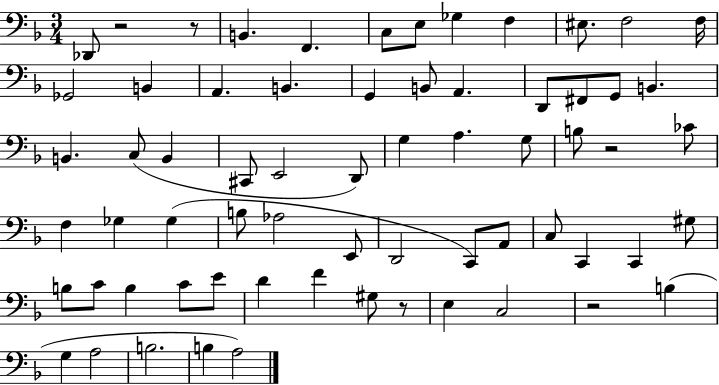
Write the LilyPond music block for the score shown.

{
  \clef bass
  \numericTimeSignature
  \time 3/4
  \key f \major
  des,8 r2 r8 | b,4. f,4. | c8 e8 ges4 f4 | eis8. f2 f16 | \break ges,2 b,4 | a,4. b,4. | g,4 b,8 a,4. | d,8 fis,8 g,8 b,4. | \break b,4. c8( b,4 | cis,8 e,2 d,8) | g4 a4. g8 | b8 r2 ces'8 | \break f4 ges4 ges4( | b8 aes2 e,8 | d,2 c,8) a,8 | c8 c,4 c,4 gis8 | \break b8 c'8 b4 c'8 e'8 | d'4 f'4 gis8 r8 | e4 c2 | r2 b4( | \break g4 a2 | b2. | b4 a2) | \bar "|."
}